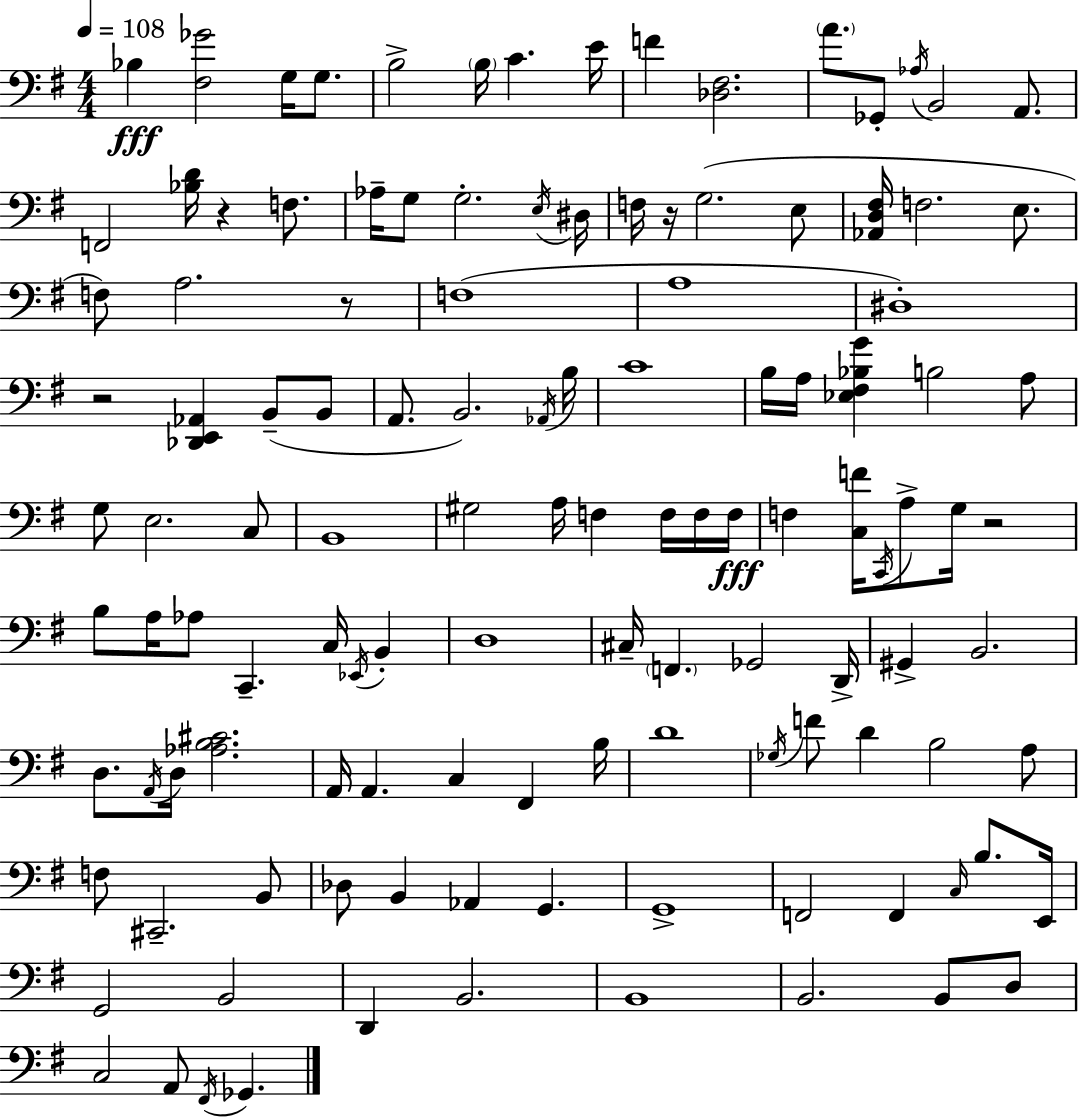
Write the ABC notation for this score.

X:1
T:
M:4/4
L:1/8
Q:1/4=108
K:Em clef=bass
!fff!_B,2 [F,_G]4 =G,/2 =G,3/2 | !accent!B,4 B,/2 C3 E/2 | =F2 [_D,^F,]6 | A3/2 ._G,, {/_A,/2} B,,4 =A,,3/2 |
=F,,4 [_B,D]/2 z2 =F,3/2 | !tenuto!_A,/2 G, .G,6 {/E,/2} ^D,/2 | =F,/2 z/2 (G,6 E, | [_A,,D,F,]/2 =F,6 E,3/2 |
=F,) A,6 z | (=F,8 | A,8 | .^D,8) |
z4 [_D,,E,,_A,,]2 (!tenuto!B,, B,, | A,,3/2 B,,6) {/_A,,/2} B,/2 | C8 | B,/2 A,/2 [_E,F,_B,G]2 =B,4 A, |
G, E,6 C, | B,,8 | ^G,4 A,/2 =F,2 =F,/2 =F,/2 !fff!=F,/2 | =F,2 [C,=F]/2 {/C,,/2} !accent!A, G,/2 z4 |
B, A,/2 _A, !tenuto!C,,3 C,/2 {/_E,,/2} .B,,2 | D,8 | !tenuto!^C,/2 =F,,3 _G,,4 !accent!D,,/2 | !accent!^G,,2 B,,6 |
D,3/2 {/A,,/2} D,/2 [_A,B,^C]6 | A,,/2 A,,3 C,2 F,,2 B,/2 | D8 | {/_G,/2} =F D2 B,4 A, |
=F, !tenuto!^C,,6 B,, | _D, B,,2 _A,,2 G,,3 | !accent!G,,8 | =F,,4 =F,,2 {C,/2} B,3/2 E,,/2 |
G,,4 B,,4 | D,,2 B,,6 | B,,8 | B,,6 B,, D, |
C,4 A,, {/F,,/2} _G,,3 |]